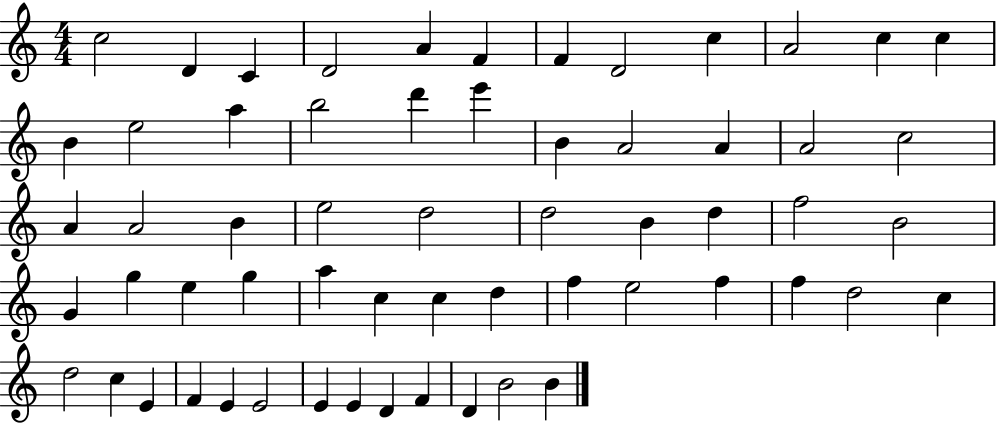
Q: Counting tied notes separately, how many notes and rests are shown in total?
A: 60